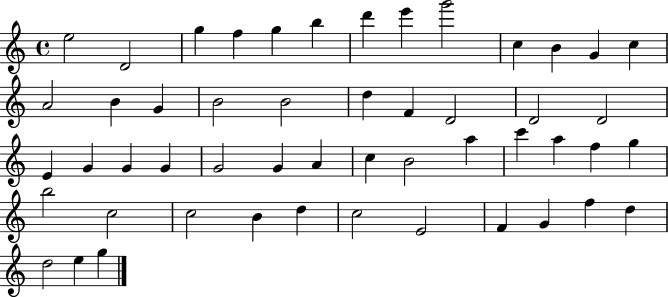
X:1
T:
M:C
L:1/8
K:C
e4 D4 | g2 f2 g2 b2 | d'2 e'2 g'4 | c2 B2 G2 c2 |
A4 B2 G2 | B4 B4 | d2 F2 D4 | D4 D4 |
E2 G2 G2 G2 | G4 G2 A2 | c2 B4 a2 | c'2 a2 f2 g2 |
b4 c4 | c4 B2 d2 | c4 E4 | F2 G2 f2 d2 |
d4 e2 g2 |]